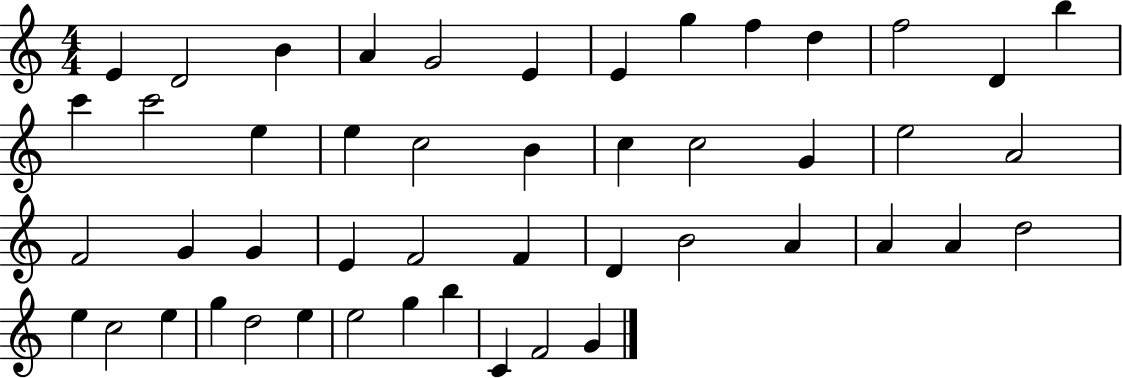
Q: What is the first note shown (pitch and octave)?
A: E4